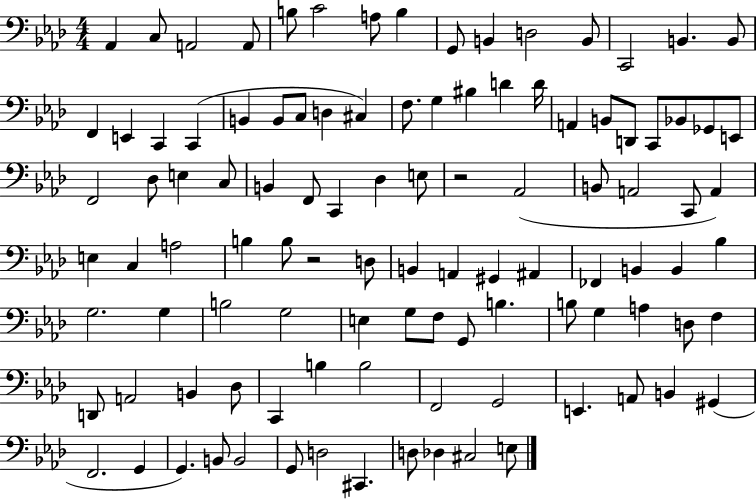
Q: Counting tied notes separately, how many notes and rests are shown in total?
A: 105